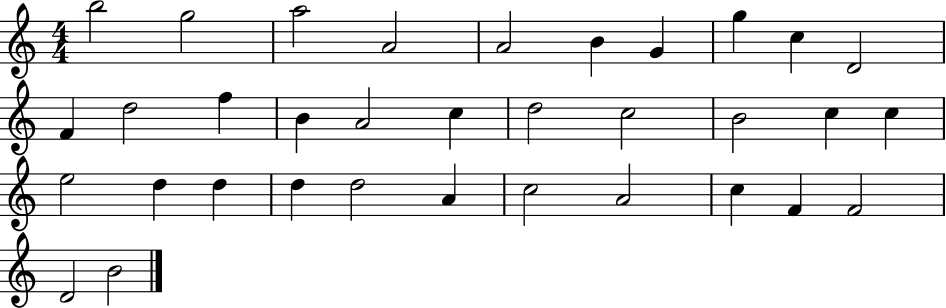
{
  \clef treble
  \numericTimeSignature
  \time 4/4
  \key c \major
  b''2 g''2 | a''2 a'2 | a'2 b'4 g'4 | g''4 c''4 d'2 | \break f'4 d''2 f''4 | b'4 a'2 c''4 | d''2 c''2 | b'2 c''4 c''4 | \break e''2 d''4 d''4 | d''4 d''2 a'4 | c''2 a'2 | c''4 f'4 f'2 | \break d'2 b'2 | \bar "|."
}